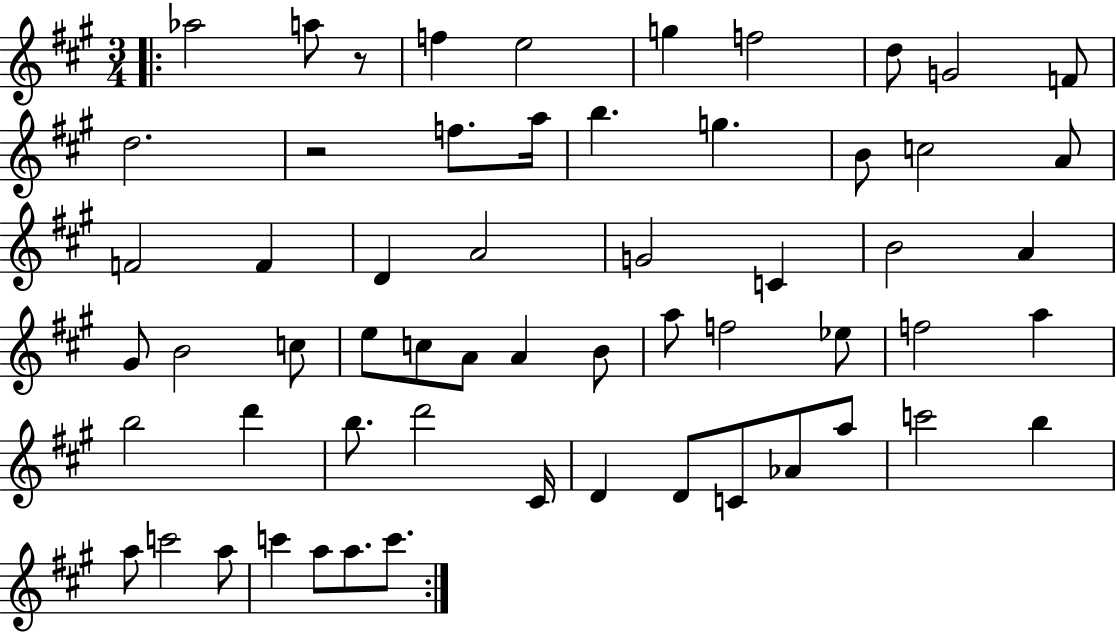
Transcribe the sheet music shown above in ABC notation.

X:1
T:
M:3/4
L:1/8
K:A
|: _a4 =a z | =f2 e4 | =g2 =f4 | d =G4 =F |
d6 | z4 =f3/2 a/2 | b3 =g3 | B =c4 A |
=F4 =F2 | D2 A4 | =G4 =C2 | B4 A2 |
G B4 =c | e =c A A2 B | a =f4 _e | =f4 a2 |
b4 d'2 | b3/2 d'4 C/2 | D2 D =C _A =a | =c'4 b2 |
a =c'4 a | =c'2 a a3/2 =c'3/2 :|